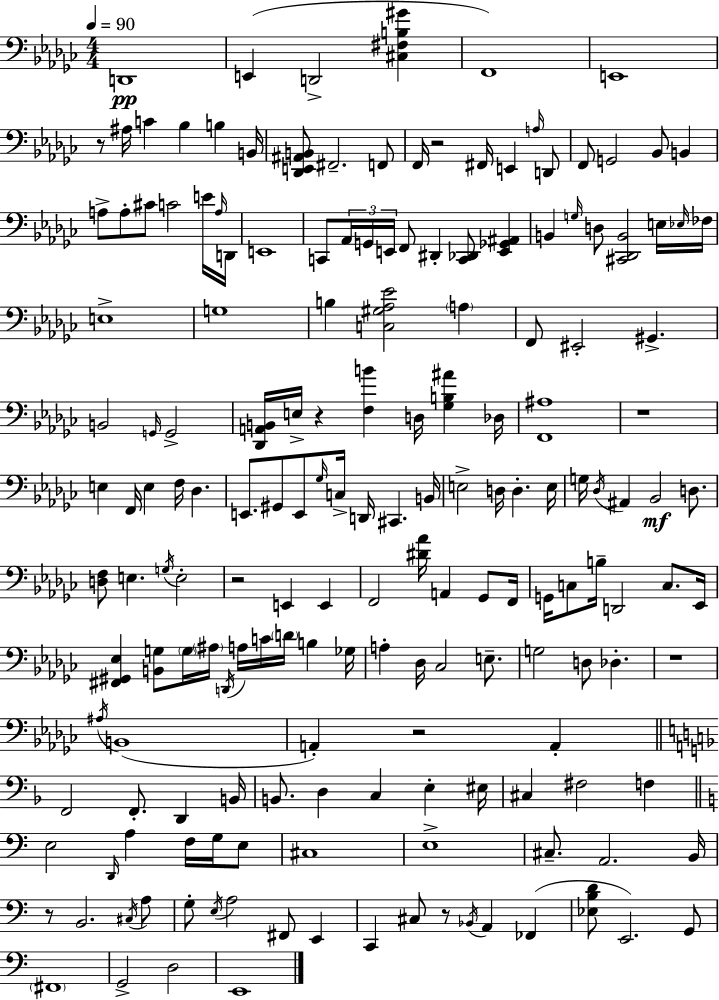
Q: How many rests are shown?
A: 9